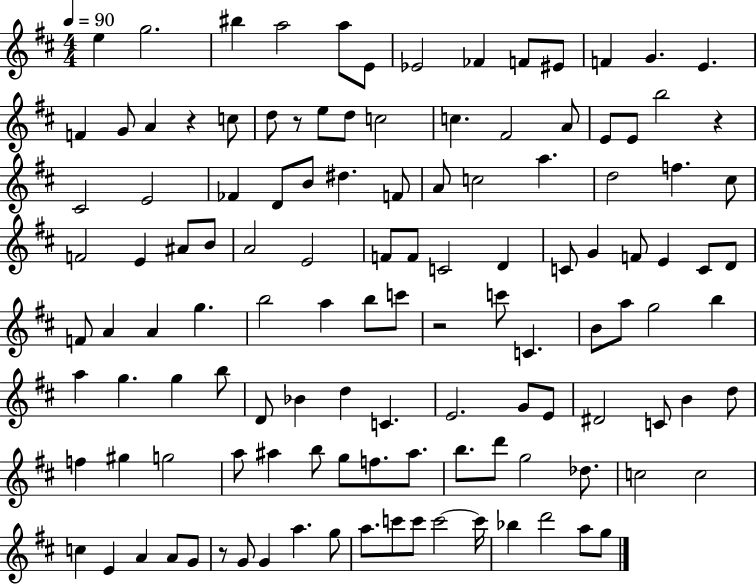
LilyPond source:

{
  \clef treble
  \numericTimeSignature
  \time 4/4
  \key d \major
  \tempo 4 = 90
  e''4 g''2. | bis''4 a''2 a''8 e'8 | ees'2 fes'4 f'8 eis'8 | f'4 g'4. e'4. | \break f'4 g'8 a'4 r4 c''8 | d''8 r8 e''8 d''8 c''2 | c''4. fis'2 a'8 | e'8 e'8 b''2 r4 | \break cis'2 e'2 | fes'4 d'8 b'8 dis''4. f'8 | a'8 c''2 a''4. | d''2 f''4. cis''8 | \break f'2 e'4 ais'8 b'8 | a'2 e'2 | f'8 f'8 c'2 d'4 | c'8 g'4 f'8 e'4 c'8 d'8 | \break f'8 a'4 a'4 g''4. | b''2 a''4 b''8 c'''8 | r2 c'''8 c'4. | b'8 a''8 g''2 b''4 | \break a''4 g''4. g''4 b''8 | d'8 bes'4 d''4 c'4. | e'2. g'8 e'8 | dis'2 c'8 b'4 d''8 | \break f''4 gis''4 g''2 | a''8 ais''4 b''8 g''8 f''8. ais''8. | b''8. d'''8 g''2 des''8. | c''2 c''2 | \break c''4 e'4 a'4 a'8 g'8 | r8 g'8 g'4 a''4. g''8 | a''8. c'''8 c'''8 c'''2~ c'''16 | bes''4 d'''2 a''8 g''8 | \break \bar "|."
}